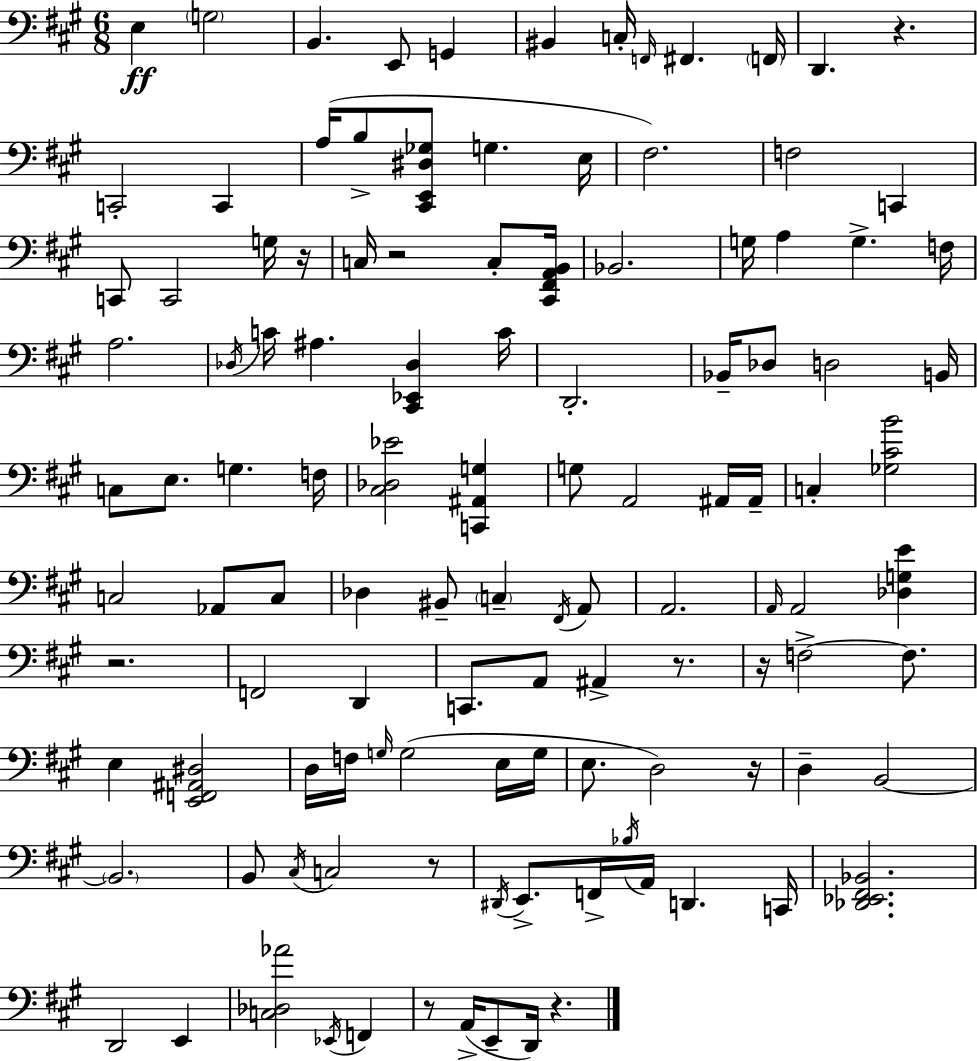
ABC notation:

X:1
T:
M:6/8
L:1/8
K:A clef=bass
!ff!E,2 =G,4 | B,,3 E,, =G,,2 | ^B,,2 .=C,/2 {=F,,/2} ^F,,3 =F,,/2 | D,,3 z3 |
.=C,,4 =C,,2 | (A,/2 !accent!B, [C,,E,,^D,_G,] =G,3 E,/2 | F,6) | =F,4 =C,,2 |
=C,, =C,,4 =G,/2 z/2 | =C,/2 z4 .=C, [^C,,F,,A,,B,,]/2 | _B,,6 | =G,/2 A,2 !accent!=G,3 =F,/2 |
A,6 | {/_D,/2} =C/2 ^A,3 [^C,,_E,,_D,]2 =C/2 | .D,,6 | !tenuto!_B,,/2 _D, =D,4 =B,,/2 |
=C, E,3/2 =G,3 =F,/2 | [C,_D,_E]4 [=C,,^A,,=G,]2 | =G, A,,4 ^A,,/2 !tenuto!^A,,/2 | .=C,2 [_G,^CB]4 |
=C,4 _A,, =C, | _D,2 !tenuto!^B,, !tenuto!=C,2 {/F,,/2} A,, | A,,6 | {A,,/2} A,,4 [_D,=G,E]2 |
z6 | =F,,4 D,,2 | =C,,3/2 A,, !accent!^A,,2 z3/2 | z/2 !accent!=F,4- =F,3/2 |
E,2 [E,,=F,,^A,,^D,]4 | D,/2 =F,/2 {=G,/2} (=G,4 E,/2 =G,/2 | E,3/2 D,4) z/2 | !tenuto!D,2 B,,4- |
B,,6 | B,, {/C,/2} =C,4 z | {/^D,,/2} !accent!E,,3/2 !accent!=F,,/2 {/_B,/2} A,,/2 =D,,3 =C,,/2 | [_D,,_E,,F,,_B,,]6 |
D,,4 E,,2 | [=C,_D,_A]4 {/_E,,/2} =F,,2 | z (!accent!A,,/2 !tenuto!E,, D,,/2) z3 |]